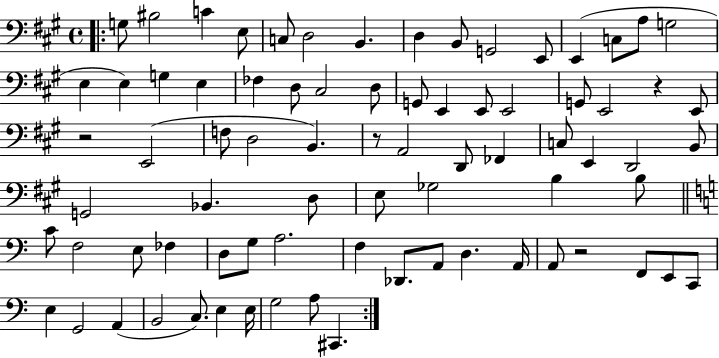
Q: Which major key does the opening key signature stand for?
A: A major